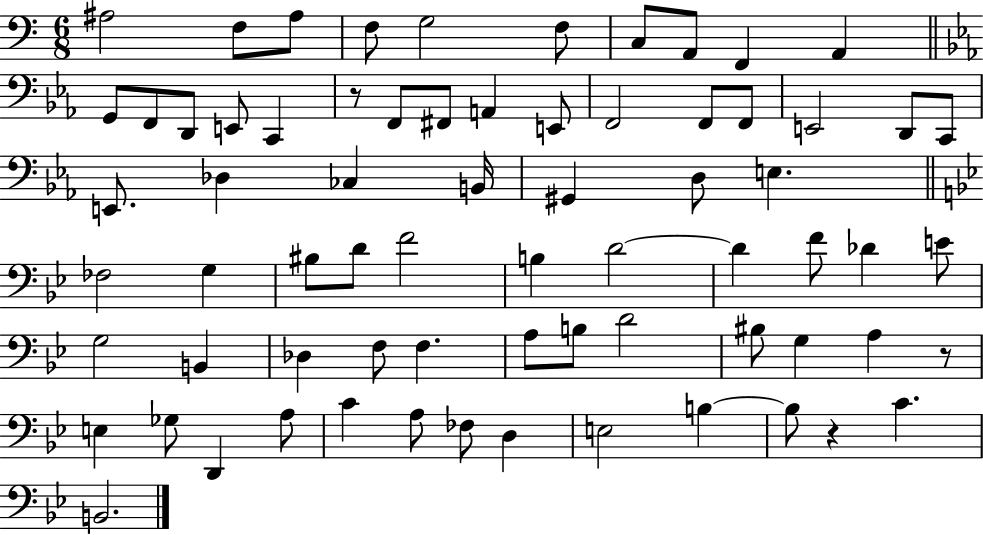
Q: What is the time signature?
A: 6/8